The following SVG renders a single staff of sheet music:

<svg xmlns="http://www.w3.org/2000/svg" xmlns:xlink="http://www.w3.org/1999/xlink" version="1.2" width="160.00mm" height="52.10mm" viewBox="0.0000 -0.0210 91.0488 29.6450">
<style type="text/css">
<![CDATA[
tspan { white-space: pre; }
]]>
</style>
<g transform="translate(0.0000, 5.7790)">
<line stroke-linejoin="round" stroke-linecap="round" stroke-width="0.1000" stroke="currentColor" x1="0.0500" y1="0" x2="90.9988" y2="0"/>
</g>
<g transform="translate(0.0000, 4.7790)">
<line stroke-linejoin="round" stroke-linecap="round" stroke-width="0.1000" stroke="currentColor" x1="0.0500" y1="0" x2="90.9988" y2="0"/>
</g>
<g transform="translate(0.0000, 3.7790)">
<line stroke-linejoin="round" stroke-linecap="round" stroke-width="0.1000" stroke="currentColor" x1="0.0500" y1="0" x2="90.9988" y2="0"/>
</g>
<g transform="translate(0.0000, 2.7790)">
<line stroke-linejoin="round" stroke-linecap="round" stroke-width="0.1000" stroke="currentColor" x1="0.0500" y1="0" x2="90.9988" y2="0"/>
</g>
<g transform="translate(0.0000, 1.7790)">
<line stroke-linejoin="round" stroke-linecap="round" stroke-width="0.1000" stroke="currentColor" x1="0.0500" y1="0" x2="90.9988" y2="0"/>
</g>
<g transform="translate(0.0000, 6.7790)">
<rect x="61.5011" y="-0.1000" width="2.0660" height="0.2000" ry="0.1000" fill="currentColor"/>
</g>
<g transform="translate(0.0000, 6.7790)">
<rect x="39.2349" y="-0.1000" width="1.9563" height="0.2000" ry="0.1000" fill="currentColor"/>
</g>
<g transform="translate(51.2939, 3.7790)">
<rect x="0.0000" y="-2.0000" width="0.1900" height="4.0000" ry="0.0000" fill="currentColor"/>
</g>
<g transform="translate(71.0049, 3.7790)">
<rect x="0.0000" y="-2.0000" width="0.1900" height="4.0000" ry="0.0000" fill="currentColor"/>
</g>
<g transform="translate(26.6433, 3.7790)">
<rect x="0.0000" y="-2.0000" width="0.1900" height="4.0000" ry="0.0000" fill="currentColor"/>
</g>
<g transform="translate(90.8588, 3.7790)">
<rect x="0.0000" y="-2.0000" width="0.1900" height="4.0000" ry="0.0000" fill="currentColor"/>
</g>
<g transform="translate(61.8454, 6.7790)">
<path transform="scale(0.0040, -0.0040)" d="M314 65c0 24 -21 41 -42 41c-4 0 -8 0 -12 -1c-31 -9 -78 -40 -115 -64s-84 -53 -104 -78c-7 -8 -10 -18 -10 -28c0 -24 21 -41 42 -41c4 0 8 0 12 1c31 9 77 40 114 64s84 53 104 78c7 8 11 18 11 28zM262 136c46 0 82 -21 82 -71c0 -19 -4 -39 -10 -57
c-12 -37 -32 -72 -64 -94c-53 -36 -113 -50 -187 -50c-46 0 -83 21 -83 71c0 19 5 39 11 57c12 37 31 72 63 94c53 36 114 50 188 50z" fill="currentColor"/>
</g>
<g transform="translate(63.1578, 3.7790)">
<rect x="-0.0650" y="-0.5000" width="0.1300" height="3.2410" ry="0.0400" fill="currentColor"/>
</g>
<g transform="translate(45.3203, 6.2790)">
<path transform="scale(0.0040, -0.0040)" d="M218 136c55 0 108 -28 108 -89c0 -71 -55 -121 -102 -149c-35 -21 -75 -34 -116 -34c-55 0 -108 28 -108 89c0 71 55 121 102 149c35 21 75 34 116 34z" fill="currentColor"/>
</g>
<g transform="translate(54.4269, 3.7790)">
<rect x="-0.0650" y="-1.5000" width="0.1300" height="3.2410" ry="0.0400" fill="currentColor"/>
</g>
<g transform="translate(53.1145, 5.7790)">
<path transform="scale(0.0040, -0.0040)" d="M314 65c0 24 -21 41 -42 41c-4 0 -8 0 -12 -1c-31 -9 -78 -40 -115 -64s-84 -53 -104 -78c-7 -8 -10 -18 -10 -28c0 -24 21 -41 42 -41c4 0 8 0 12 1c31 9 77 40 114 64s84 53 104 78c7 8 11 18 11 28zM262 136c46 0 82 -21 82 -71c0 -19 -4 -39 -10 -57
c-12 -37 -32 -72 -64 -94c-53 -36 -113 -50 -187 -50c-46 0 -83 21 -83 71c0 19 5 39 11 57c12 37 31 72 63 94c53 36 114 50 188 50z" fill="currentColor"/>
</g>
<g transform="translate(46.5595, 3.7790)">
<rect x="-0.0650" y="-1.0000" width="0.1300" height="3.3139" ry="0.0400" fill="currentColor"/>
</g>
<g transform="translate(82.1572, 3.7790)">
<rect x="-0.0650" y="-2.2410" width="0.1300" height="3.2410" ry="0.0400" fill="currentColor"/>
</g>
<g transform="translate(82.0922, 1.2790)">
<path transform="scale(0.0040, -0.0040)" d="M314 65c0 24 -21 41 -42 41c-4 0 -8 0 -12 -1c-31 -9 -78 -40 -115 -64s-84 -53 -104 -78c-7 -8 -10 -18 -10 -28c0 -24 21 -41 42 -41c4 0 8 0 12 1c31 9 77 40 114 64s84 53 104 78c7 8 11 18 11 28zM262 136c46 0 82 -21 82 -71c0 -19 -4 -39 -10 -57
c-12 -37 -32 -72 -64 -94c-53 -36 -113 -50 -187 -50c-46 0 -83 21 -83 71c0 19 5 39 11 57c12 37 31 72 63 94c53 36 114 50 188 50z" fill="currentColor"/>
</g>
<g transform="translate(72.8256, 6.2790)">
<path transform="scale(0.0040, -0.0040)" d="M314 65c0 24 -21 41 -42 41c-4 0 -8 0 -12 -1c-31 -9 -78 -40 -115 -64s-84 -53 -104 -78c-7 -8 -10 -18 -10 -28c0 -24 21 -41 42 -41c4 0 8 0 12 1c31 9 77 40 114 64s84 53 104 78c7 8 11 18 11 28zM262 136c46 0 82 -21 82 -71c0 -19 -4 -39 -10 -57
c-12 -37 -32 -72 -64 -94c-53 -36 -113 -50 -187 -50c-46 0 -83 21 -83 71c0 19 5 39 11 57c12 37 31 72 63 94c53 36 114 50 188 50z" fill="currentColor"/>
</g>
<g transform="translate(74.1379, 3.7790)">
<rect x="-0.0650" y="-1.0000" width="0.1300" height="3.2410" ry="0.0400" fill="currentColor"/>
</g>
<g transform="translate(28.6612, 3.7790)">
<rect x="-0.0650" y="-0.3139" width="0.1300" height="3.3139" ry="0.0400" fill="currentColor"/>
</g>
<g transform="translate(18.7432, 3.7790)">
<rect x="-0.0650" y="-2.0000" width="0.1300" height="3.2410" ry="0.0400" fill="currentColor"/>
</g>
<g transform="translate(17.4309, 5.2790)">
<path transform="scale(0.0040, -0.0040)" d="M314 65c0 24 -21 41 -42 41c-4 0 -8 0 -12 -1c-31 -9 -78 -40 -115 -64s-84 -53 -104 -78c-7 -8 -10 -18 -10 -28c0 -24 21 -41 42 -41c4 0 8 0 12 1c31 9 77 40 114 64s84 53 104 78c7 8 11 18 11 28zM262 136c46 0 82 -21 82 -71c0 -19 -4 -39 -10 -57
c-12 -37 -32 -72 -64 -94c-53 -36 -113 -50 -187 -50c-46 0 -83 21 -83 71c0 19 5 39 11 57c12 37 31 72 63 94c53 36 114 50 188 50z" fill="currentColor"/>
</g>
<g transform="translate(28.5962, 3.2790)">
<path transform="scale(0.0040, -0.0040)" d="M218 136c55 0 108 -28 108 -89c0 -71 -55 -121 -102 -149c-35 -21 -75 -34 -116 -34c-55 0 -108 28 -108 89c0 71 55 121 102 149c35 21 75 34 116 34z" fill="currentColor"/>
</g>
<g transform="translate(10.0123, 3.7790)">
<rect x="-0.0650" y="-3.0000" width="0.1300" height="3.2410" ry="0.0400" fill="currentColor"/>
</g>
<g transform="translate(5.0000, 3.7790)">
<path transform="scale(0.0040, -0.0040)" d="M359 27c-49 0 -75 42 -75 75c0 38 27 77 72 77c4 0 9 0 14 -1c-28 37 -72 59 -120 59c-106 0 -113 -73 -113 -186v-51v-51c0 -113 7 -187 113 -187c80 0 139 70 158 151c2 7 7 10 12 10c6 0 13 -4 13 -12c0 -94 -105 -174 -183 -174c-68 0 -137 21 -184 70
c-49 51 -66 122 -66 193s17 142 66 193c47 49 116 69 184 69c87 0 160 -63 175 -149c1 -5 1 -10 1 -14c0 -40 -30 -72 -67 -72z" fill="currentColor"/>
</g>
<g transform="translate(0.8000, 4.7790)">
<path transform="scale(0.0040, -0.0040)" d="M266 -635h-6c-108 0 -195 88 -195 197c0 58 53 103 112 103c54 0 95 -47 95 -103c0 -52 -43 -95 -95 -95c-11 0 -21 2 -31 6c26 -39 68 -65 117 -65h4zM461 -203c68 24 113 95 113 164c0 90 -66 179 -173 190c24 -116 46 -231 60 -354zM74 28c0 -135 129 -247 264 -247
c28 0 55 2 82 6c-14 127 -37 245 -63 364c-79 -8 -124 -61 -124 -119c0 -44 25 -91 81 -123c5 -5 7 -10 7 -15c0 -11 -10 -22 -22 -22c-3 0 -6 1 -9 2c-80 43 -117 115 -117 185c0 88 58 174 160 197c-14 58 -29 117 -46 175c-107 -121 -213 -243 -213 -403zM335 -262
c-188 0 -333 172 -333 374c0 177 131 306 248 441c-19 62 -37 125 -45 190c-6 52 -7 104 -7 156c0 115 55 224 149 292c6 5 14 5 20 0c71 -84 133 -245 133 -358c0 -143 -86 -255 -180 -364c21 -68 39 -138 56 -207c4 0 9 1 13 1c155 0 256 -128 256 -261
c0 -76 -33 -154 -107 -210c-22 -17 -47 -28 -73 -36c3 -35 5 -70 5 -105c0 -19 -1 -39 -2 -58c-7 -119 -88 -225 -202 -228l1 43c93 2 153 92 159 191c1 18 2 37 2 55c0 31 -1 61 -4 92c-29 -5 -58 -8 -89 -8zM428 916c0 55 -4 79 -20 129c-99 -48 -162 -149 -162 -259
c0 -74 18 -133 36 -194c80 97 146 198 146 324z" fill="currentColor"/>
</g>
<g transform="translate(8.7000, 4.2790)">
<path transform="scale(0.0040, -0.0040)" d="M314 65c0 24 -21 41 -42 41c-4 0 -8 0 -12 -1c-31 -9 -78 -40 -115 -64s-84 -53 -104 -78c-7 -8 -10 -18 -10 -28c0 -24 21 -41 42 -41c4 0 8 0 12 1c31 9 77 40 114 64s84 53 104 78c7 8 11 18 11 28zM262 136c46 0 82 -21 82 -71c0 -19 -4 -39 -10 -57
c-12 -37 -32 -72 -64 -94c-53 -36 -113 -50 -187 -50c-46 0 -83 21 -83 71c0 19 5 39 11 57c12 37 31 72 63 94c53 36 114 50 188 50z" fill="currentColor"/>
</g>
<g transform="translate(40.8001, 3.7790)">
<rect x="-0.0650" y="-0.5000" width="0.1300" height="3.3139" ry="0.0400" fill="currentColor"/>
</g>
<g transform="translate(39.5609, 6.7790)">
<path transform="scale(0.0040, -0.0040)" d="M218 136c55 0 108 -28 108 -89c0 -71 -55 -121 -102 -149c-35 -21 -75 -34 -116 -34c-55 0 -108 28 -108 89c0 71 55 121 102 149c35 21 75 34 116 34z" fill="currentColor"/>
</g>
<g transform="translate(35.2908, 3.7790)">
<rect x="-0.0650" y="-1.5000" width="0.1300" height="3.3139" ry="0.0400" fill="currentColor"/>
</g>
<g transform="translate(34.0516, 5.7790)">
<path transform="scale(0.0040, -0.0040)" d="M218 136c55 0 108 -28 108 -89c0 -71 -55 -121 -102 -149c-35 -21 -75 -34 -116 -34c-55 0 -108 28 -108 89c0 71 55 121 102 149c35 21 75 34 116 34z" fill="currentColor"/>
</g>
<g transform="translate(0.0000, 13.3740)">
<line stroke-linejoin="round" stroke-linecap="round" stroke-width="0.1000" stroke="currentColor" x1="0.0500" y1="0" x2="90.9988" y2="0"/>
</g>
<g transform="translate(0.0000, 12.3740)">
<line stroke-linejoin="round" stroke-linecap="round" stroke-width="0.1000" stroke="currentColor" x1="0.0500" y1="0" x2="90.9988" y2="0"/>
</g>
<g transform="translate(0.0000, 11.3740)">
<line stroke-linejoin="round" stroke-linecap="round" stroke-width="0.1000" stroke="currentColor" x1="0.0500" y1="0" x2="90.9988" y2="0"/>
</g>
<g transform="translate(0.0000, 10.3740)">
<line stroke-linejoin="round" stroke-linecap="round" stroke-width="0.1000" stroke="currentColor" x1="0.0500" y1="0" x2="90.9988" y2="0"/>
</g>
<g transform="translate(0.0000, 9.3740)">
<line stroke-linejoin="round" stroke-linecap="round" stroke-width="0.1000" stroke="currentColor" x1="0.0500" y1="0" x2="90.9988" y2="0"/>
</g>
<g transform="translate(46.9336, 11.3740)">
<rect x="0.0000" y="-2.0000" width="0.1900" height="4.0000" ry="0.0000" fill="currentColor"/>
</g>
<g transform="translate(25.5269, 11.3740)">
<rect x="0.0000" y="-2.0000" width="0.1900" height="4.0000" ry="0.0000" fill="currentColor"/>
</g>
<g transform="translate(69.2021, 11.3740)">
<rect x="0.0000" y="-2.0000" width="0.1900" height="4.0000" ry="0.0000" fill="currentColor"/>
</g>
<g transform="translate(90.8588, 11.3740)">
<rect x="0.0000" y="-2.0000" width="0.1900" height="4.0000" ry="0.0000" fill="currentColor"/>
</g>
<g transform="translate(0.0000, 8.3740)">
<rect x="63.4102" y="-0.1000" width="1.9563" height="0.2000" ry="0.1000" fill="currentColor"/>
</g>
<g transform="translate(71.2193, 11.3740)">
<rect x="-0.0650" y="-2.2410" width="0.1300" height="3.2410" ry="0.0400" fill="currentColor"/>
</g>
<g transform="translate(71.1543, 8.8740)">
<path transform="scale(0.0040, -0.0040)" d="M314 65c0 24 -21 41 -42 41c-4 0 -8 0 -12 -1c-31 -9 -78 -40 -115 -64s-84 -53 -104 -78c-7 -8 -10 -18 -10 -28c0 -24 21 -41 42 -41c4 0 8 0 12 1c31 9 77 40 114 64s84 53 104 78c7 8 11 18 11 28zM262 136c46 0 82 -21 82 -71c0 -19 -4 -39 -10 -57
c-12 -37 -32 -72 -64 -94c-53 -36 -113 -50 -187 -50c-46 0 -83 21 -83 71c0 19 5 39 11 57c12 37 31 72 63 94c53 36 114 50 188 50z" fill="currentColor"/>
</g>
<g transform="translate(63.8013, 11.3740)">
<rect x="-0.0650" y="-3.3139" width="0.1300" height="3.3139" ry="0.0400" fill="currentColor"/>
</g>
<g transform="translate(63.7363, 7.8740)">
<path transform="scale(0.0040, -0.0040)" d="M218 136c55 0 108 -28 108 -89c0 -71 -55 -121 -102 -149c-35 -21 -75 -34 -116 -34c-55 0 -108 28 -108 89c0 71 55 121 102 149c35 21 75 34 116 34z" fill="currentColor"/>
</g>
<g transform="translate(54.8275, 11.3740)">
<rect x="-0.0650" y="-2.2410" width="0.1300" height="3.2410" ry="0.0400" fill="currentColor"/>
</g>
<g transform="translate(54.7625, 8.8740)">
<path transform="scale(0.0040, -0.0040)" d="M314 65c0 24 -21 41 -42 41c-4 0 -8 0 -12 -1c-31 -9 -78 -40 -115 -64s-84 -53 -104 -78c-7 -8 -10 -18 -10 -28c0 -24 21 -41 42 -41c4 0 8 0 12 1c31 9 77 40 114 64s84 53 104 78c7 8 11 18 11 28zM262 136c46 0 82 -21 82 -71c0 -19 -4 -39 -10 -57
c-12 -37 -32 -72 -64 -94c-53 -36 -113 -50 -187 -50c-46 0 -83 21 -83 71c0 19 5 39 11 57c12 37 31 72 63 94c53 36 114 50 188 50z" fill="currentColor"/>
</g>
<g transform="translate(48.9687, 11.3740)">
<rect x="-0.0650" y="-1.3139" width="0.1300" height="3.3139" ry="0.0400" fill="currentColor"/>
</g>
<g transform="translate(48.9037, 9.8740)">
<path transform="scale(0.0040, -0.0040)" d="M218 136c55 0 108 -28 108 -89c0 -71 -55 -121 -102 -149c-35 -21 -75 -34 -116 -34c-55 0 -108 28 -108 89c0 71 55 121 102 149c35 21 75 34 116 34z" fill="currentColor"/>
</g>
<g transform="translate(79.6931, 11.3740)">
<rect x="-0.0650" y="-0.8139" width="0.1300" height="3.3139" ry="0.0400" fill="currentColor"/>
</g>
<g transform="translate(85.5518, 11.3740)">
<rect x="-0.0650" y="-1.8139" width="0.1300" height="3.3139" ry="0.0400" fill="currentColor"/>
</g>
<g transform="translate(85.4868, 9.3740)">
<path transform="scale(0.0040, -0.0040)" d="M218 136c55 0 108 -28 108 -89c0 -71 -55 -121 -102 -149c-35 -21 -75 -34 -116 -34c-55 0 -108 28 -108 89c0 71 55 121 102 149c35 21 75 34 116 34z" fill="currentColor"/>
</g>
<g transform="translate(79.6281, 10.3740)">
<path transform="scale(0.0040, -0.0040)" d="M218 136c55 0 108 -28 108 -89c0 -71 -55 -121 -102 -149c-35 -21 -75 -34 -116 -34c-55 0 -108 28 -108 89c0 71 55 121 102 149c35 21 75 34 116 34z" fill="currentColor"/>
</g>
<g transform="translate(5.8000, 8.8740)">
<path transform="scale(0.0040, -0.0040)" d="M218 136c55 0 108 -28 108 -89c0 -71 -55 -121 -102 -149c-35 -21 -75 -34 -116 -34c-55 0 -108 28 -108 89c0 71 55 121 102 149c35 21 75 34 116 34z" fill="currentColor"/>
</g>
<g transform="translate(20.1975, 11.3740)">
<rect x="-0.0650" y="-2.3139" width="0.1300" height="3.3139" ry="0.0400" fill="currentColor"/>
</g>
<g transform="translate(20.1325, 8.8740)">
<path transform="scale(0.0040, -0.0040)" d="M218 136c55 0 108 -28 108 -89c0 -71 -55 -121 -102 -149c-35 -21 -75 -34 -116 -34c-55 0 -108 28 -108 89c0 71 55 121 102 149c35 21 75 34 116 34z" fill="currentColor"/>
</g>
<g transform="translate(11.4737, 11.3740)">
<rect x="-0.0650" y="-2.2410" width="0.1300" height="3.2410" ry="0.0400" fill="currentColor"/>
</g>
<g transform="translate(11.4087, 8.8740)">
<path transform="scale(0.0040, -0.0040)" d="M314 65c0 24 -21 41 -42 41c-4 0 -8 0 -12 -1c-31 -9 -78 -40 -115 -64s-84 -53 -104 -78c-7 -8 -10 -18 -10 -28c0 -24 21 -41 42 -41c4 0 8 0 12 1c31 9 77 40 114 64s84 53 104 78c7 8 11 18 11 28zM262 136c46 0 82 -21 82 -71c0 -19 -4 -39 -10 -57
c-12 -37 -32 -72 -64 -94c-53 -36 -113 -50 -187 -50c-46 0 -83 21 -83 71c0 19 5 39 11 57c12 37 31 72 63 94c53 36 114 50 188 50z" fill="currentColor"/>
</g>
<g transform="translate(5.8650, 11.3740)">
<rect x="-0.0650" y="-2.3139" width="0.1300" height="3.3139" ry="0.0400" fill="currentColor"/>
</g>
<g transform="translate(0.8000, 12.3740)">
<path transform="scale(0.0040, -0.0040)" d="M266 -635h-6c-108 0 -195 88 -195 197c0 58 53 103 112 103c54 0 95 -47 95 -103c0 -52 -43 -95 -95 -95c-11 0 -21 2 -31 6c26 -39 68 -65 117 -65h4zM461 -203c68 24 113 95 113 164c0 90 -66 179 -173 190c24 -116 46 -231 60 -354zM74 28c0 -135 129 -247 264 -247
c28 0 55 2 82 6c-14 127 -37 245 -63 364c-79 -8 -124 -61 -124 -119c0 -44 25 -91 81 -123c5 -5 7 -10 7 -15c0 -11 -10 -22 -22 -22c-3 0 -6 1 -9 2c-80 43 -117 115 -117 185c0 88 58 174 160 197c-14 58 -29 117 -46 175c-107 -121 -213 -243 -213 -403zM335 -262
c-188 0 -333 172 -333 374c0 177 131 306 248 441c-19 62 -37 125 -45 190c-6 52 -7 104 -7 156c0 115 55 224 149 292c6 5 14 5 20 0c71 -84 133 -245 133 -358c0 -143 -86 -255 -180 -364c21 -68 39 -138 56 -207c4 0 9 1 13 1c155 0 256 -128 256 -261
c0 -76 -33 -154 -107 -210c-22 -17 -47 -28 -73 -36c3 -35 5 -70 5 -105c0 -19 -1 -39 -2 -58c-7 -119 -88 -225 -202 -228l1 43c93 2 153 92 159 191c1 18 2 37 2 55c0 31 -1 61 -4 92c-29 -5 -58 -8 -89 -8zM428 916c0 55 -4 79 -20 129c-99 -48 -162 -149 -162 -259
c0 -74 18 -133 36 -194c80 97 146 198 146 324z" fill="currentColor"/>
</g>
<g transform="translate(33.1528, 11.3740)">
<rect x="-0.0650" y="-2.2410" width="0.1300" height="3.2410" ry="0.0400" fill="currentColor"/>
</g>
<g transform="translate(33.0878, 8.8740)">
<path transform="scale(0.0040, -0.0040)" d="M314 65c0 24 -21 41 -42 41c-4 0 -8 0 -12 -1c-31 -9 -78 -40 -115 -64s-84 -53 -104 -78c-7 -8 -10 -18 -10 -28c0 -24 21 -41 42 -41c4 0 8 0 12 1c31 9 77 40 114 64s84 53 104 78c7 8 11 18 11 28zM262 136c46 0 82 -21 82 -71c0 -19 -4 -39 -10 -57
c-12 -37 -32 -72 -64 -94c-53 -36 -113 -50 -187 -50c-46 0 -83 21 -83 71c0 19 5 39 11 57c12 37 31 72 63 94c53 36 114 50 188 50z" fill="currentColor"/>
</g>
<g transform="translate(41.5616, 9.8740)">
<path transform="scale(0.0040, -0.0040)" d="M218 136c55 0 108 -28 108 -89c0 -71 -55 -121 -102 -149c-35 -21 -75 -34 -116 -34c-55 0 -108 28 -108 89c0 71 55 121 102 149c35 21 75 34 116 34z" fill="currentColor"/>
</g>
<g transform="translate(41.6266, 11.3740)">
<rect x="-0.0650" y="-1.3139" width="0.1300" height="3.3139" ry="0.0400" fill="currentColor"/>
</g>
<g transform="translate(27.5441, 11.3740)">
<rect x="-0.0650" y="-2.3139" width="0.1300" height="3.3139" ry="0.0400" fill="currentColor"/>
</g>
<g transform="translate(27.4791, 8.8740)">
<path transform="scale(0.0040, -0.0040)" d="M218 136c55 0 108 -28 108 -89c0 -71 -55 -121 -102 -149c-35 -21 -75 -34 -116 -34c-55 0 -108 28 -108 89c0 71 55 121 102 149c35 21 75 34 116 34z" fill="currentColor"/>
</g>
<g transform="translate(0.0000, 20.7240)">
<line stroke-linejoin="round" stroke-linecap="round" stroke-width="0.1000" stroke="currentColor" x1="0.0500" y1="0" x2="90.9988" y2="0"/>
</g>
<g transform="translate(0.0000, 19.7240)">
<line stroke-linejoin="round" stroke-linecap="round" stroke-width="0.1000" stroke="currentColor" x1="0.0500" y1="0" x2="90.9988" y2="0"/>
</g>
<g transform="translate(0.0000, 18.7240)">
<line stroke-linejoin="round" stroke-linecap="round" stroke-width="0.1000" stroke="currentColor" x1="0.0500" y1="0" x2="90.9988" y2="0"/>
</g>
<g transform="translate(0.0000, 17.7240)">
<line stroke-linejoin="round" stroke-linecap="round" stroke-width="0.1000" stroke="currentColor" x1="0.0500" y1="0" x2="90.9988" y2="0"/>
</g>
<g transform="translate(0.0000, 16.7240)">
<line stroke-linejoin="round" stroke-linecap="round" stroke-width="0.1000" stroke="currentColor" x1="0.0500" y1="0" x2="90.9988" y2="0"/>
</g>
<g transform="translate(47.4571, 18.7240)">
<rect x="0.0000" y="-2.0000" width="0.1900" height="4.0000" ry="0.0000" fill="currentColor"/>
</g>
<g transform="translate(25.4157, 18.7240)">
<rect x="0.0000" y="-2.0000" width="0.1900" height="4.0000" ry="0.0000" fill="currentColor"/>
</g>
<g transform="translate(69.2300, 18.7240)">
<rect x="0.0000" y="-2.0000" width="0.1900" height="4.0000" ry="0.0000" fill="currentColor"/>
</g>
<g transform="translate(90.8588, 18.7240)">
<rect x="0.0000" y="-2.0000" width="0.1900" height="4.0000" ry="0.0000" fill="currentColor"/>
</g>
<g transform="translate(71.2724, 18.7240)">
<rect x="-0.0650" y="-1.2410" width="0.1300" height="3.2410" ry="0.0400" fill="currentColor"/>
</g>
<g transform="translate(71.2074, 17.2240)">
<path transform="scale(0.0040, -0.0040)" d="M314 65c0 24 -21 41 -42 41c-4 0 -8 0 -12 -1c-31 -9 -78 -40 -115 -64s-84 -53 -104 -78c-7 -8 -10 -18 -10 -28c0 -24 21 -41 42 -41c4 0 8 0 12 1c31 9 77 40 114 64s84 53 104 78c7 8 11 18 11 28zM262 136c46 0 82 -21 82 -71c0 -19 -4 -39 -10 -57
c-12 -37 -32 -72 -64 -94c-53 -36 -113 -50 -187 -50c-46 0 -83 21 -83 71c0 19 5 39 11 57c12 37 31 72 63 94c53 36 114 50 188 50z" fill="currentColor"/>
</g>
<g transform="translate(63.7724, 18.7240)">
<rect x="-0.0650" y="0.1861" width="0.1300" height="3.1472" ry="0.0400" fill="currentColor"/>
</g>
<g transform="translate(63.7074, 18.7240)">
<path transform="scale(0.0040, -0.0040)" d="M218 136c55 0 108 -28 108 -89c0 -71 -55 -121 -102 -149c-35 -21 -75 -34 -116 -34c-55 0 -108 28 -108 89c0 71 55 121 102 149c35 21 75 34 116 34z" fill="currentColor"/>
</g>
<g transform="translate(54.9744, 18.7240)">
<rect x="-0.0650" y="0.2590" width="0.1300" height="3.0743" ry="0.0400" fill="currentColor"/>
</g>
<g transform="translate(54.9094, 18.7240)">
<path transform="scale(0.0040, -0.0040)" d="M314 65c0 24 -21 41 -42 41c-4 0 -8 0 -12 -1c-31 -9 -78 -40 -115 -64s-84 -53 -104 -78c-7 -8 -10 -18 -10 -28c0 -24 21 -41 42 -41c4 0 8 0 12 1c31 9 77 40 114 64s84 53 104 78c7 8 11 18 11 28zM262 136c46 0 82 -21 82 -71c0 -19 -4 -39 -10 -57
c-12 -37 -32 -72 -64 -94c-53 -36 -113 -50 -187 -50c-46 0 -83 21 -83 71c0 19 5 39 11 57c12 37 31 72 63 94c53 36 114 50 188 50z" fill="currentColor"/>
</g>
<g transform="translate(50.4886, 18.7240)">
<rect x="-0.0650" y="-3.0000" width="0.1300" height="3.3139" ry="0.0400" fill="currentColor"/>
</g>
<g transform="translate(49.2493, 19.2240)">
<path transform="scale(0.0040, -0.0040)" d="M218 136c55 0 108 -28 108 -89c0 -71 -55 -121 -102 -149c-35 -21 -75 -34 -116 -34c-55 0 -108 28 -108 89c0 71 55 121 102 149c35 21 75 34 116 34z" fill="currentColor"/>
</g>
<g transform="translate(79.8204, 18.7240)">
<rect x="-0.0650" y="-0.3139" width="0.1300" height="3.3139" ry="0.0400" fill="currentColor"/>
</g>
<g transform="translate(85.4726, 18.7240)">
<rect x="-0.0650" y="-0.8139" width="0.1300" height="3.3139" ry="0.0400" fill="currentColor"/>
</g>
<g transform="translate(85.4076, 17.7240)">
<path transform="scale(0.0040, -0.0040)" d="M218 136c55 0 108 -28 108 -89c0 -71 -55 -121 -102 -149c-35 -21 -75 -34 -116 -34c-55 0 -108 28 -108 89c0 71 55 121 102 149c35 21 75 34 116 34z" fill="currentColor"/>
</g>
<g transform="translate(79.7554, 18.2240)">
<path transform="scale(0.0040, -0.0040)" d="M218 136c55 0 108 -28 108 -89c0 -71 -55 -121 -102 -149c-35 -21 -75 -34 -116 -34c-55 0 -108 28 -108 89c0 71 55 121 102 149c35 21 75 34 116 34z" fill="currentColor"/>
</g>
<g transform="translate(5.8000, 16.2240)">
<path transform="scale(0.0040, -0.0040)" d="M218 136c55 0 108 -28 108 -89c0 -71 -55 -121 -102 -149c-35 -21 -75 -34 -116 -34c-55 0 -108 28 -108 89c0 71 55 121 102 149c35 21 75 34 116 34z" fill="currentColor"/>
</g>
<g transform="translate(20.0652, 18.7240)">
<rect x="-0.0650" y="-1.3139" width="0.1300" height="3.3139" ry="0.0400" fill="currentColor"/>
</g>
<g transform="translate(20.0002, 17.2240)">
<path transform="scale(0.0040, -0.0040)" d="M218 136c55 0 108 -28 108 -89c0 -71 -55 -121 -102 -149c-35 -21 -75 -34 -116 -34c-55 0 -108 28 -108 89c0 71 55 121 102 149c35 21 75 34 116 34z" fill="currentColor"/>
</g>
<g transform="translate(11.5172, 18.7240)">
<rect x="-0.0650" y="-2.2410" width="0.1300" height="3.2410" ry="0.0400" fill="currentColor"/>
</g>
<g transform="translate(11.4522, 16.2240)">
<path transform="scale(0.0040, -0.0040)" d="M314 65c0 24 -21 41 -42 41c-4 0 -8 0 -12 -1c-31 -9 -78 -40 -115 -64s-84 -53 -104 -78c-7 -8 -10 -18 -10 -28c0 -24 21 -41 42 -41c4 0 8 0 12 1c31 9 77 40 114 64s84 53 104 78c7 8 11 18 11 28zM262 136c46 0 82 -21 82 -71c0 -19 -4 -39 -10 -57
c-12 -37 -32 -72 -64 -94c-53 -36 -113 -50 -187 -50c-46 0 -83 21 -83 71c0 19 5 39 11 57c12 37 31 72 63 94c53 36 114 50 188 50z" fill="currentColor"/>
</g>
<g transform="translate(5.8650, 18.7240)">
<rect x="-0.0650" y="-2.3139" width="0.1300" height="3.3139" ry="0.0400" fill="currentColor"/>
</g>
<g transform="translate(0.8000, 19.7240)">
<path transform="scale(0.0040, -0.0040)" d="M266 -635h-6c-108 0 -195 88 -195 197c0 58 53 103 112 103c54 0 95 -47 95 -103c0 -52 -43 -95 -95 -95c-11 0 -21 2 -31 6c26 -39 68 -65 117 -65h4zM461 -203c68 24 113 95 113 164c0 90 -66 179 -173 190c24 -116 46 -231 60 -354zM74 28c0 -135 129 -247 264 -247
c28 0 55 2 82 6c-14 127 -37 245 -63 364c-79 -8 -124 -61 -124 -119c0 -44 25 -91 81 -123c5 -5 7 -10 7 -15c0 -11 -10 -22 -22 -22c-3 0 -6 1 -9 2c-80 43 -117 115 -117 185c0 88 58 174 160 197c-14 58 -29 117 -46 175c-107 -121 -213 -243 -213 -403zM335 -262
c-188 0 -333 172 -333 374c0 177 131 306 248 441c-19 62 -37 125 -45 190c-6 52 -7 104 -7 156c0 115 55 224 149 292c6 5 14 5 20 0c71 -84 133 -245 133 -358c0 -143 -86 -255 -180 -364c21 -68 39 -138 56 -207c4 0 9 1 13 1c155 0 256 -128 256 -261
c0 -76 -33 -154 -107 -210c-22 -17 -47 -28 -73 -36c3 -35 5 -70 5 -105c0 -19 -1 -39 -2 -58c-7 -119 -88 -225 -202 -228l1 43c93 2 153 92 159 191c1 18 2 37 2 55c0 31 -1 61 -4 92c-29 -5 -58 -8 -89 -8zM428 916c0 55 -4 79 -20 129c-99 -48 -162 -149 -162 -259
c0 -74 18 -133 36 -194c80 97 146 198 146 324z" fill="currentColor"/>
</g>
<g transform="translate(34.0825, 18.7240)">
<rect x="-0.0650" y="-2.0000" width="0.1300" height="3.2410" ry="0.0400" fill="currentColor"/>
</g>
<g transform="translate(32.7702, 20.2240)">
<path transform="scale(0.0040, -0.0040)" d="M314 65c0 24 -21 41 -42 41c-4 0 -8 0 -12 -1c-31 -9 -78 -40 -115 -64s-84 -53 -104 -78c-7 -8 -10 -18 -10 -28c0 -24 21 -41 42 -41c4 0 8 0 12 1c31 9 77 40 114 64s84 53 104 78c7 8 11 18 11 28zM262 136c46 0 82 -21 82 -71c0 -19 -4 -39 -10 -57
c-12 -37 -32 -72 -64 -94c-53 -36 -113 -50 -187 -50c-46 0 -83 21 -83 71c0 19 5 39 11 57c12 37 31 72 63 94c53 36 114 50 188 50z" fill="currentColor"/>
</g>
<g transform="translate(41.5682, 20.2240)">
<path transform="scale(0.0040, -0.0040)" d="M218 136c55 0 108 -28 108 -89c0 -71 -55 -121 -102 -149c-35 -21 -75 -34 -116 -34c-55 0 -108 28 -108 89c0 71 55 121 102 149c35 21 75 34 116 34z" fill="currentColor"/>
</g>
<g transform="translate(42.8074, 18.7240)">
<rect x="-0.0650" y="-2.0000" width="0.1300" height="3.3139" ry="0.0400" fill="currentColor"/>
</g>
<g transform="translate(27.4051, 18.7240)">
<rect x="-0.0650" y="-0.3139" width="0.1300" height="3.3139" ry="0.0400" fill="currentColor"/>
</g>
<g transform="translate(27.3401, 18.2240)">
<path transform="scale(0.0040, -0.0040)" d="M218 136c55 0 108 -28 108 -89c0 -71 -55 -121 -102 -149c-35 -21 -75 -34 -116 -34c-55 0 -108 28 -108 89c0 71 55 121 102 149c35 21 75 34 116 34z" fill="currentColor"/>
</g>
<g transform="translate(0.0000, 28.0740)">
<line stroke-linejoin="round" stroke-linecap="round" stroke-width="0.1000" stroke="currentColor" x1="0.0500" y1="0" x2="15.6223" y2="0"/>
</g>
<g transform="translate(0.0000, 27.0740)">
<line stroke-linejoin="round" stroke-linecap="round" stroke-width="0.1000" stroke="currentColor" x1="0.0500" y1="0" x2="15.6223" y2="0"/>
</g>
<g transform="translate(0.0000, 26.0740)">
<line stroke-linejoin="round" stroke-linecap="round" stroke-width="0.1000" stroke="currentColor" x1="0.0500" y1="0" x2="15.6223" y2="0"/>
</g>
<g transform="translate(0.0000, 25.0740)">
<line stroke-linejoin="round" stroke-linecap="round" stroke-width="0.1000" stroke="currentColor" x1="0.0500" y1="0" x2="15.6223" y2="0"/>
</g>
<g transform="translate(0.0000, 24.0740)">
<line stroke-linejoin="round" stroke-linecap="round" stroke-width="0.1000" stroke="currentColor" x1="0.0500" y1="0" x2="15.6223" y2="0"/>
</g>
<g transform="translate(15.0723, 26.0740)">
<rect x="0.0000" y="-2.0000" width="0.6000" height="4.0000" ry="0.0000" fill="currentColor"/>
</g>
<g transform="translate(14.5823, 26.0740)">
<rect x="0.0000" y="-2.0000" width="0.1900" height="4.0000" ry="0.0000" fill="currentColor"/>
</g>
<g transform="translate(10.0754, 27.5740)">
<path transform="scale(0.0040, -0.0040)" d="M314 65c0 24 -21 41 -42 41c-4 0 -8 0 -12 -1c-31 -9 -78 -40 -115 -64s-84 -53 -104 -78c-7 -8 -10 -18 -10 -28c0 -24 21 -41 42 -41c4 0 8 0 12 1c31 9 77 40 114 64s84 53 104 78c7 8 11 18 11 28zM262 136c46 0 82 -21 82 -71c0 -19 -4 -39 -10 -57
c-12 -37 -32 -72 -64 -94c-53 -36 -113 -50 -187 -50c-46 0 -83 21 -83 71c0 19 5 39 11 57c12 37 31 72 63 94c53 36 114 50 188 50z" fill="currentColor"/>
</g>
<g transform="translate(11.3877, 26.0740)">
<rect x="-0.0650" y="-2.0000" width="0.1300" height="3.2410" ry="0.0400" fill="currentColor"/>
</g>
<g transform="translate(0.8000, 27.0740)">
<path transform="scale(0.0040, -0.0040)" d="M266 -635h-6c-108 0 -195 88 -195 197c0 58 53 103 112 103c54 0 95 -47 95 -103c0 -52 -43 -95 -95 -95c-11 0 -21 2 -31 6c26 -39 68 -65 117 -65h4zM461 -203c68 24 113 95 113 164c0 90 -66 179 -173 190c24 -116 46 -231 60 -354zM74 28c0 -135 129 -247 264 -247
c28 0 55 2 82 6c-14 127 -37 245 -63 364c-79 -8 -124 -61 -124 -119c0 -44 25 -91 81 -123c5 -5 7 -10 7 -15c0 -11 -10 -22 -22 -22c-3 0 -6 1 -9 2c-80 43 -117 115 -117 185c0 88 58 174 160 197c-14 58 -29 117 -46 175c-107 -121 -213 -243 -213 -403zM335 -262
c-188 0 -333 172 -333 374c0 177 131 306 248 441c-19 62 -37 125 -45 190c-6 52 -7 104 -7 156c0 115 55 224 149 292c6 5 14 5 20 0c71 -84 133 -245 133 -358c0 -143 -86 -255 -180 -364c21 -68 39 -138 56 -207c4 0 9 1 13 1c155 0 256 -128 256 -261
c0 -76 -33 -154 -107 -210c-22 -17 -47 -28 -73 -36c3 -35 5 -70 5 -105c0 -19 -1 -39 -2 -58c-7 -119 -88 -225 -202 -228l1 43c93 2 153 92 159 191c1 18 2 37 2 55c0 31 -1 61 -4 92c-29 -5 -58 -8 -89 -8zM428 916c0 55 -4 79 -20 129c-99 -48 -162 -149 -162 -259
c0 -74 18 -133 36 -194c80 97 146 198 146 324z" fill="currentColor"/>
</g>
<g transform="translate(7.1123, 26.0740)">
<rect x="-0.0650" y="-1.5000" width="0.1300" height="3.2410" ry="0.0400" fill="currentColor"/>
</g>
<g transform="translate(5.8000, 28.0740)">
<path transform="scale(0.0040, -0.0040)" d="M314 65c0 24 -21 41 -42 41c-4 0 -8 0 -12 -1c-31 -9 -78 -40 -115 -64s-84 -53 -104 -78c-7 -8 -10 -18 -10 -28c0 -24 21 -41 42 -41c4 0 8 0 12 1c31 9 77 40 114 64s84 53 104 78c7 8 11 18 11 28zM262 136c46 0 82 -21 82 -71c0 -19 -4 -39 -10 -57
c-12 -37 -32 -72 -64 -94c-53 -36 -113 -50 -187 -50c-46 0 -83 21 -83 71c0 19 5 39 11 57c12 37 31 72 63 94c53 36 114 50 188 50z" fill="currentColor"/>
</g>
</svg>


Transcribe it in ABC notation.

X:1
T:
M:C
L:1/8
K:C
A4 F4 | c2 E2 C2 D2 | E4 C4 | D4 g4 |
g2 g4 g2 | g2 g4 e2 | e2 g4 b2 | g4 d2 f2 |
g2 g4 e2 | c2 F4 F2 | A2 B4 B2 | e4 c2 d2 |
E4 F4 |]